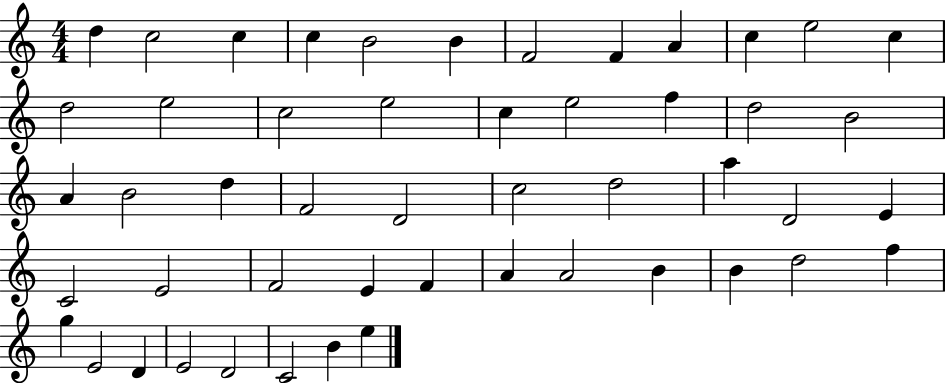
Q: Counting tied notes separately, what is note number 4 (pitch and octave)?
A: C5